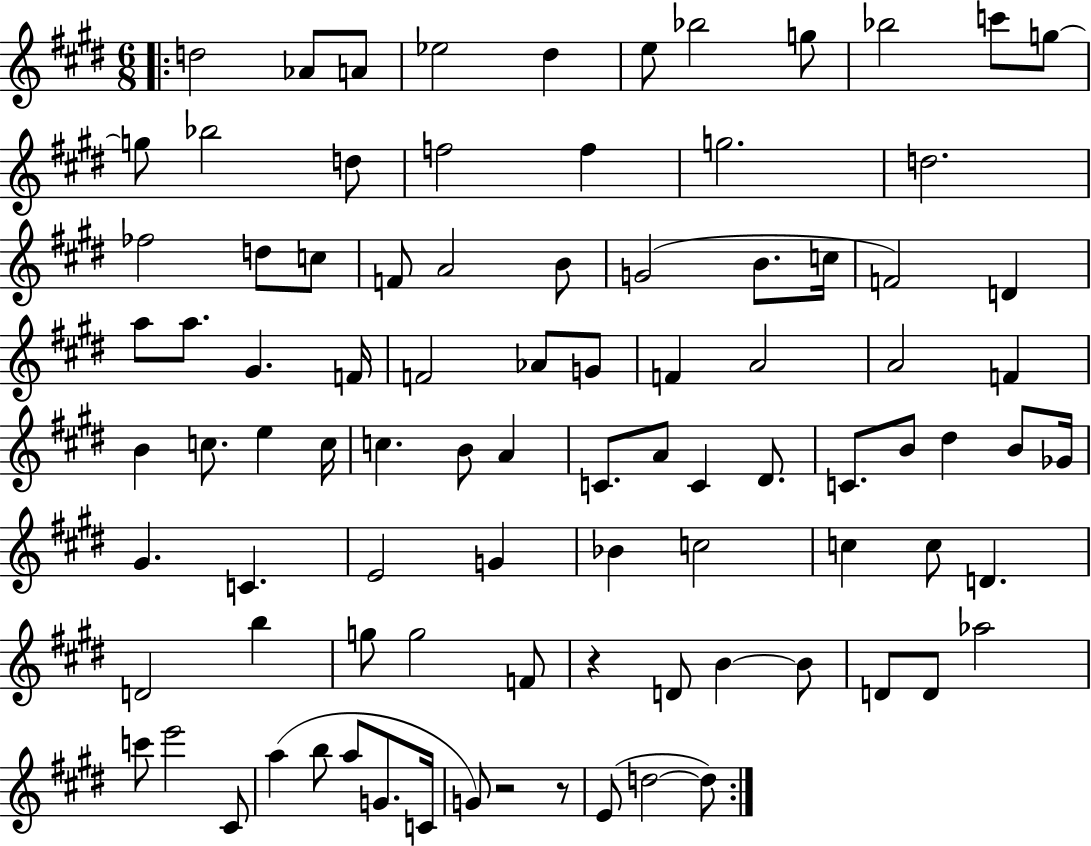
X:1
T:
M:6/8
L:1/8
K:E
|: =d4 _A =A | _e4 d2 | e _b4 =g | _b4 =c' =g- |
=g _b4 =d | =f4 =f2 | =g6 | =d6 |
_f4 =d =c | =F A4 B | (=G4 B3/2 =c/2 | =F4) =D2 |
a a3/2 G3 =F/2 | =F4 _A =G | =F2 A4 | A4 =F2 |
B2 =c3/2 e2 =c/2 | =c3 B A2 | =C3/2 A =C2 D3/2 | =C3/2 B d2 B _G/2 |
G3 =C3 | E4 =G2 | _B2 =c4 | =c2 =c =D3 |
=D4 b2 | =g =g4 =F | z2 =D B2- B | =D =D _a4 |
=c' e'4 ^C | (a2 b a =G3/2 =C/2 | =G) z4 z | (E =d4- =d) :|